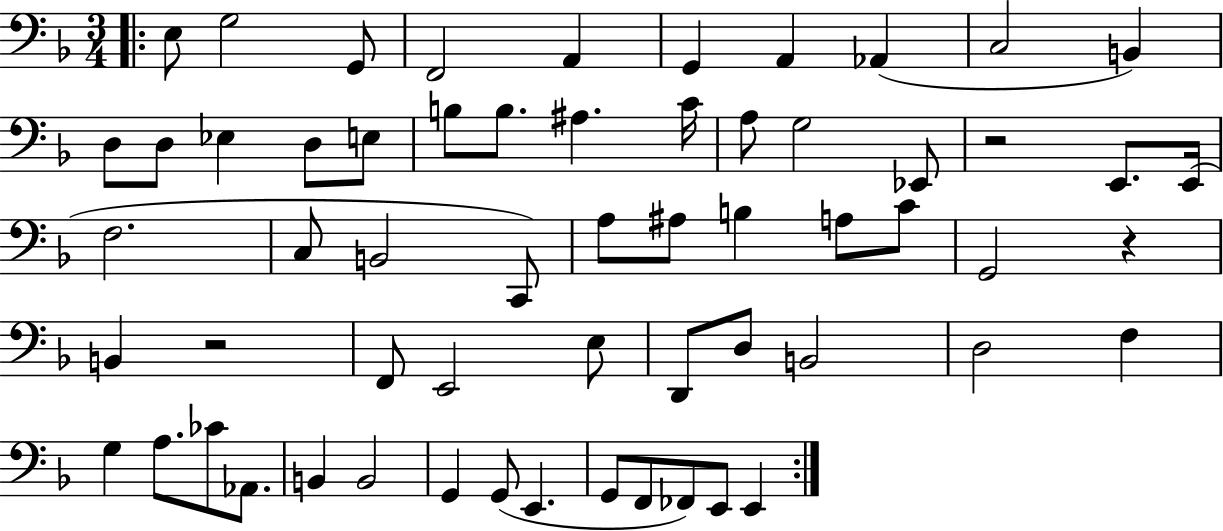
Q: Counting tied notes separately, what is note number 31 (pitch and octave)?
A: B3